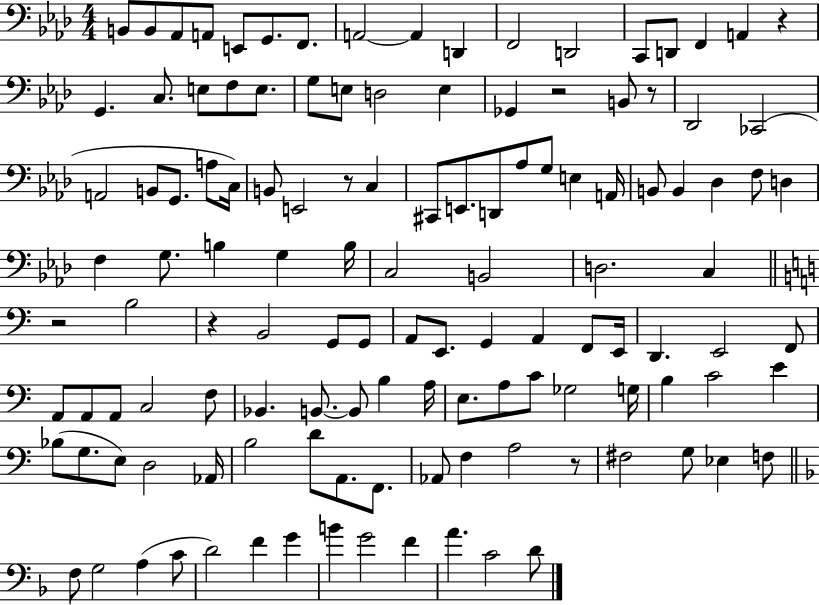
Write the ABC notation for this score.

X:1
T:
M:4/4
L:1/8
K:Ab clef=bass
=B,, =B,, A,, =A,, =E,, G,,3/2 F,,3/2 | =A,,4- =A,,2 =D,,2 | F,,4 =D,,4 | C,, =D,, F,,2 =A,,2 z2 |
G,,3 C,3/2 =E, F, =E,3/2 | G, =E, =D,4 =E,2 | _G,,2 z4 =B,, z | D,,4 (_C,,4 |
=A,,4 =B,, G,,3/2 =A, C,/2) | =B,, =E,,4 z C,2 | ^C,, =E,,3/2 =D,, A, G, =E,2 =A,,/2 | =B,, =B,,2 D,2 F, =D,2 |
F,2 G,3/2 =B,2 G,2 =B,/2 | C,4 =B,,4 | =D,6 C,2 ||
K:Am clef=bass
z4 B,4 | z2 B,,4 G,, G,, | A,, E,,3/2 G,,2 A,,2 F,, E,,/2 | D,,3 E,,4 F,, |
A,, A,, A,, C,4 F, | _B,,3 =B,,3/2- =B,, =B,2 A,/2 | E,3/2 A, C _G,4 =G,/2 | B,2 C4 E2 |
(_B, G,3/2 E,) D,4 _A,,/2 | B,4 D A,,3/2 F,,3/2 | _A,, F,2 =A,4 z | ^F,4 G, _E,2 =F, ||
K:F clef=bass
F, G,4 (A,2 C | D4) F2 G2 | =B2 G4 F2 | A3 C4 D |]